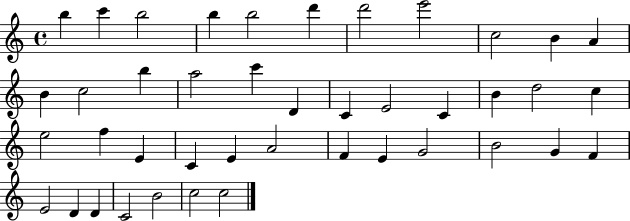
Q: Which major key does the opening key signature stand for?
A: C major